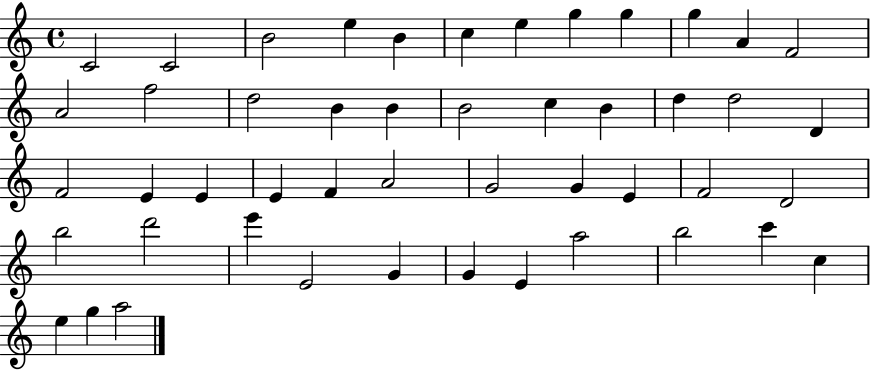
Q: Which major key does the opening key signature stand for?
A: C major